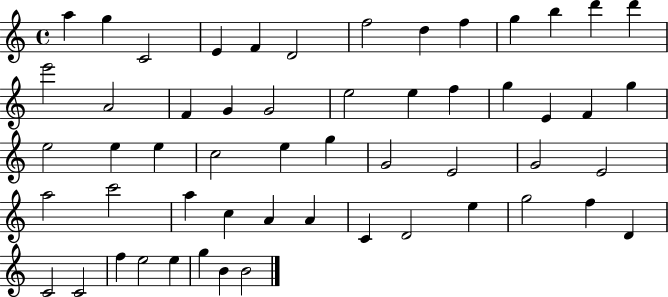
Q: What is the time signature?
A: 4/4